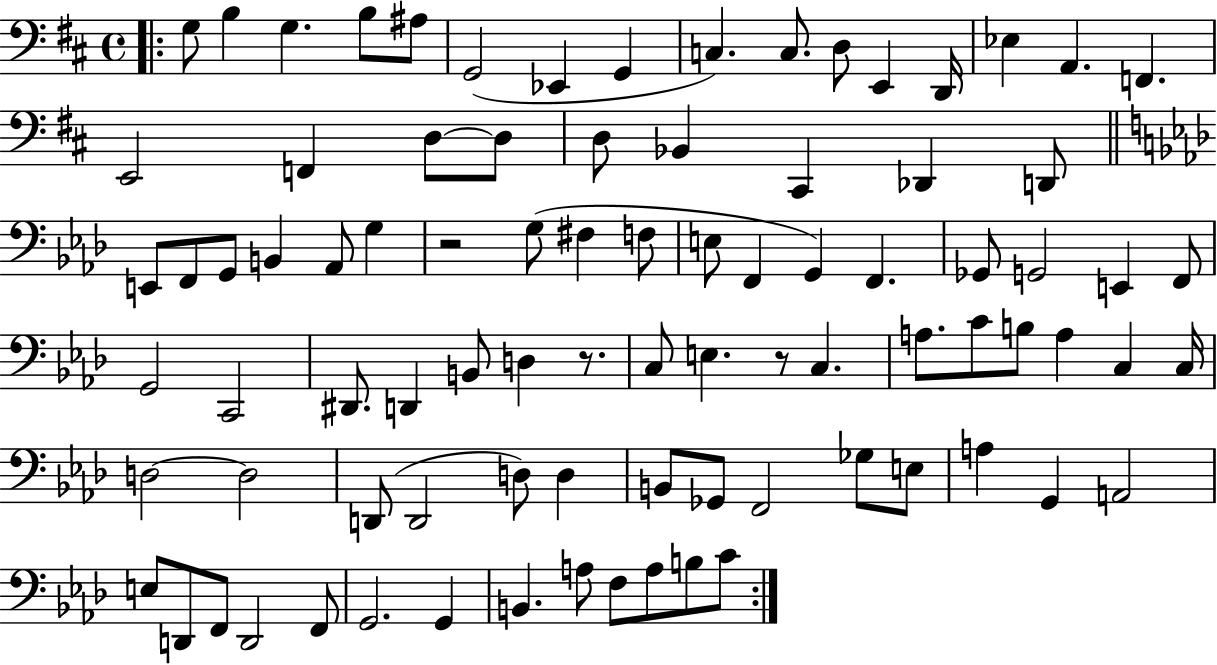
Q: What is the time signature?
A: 4/4